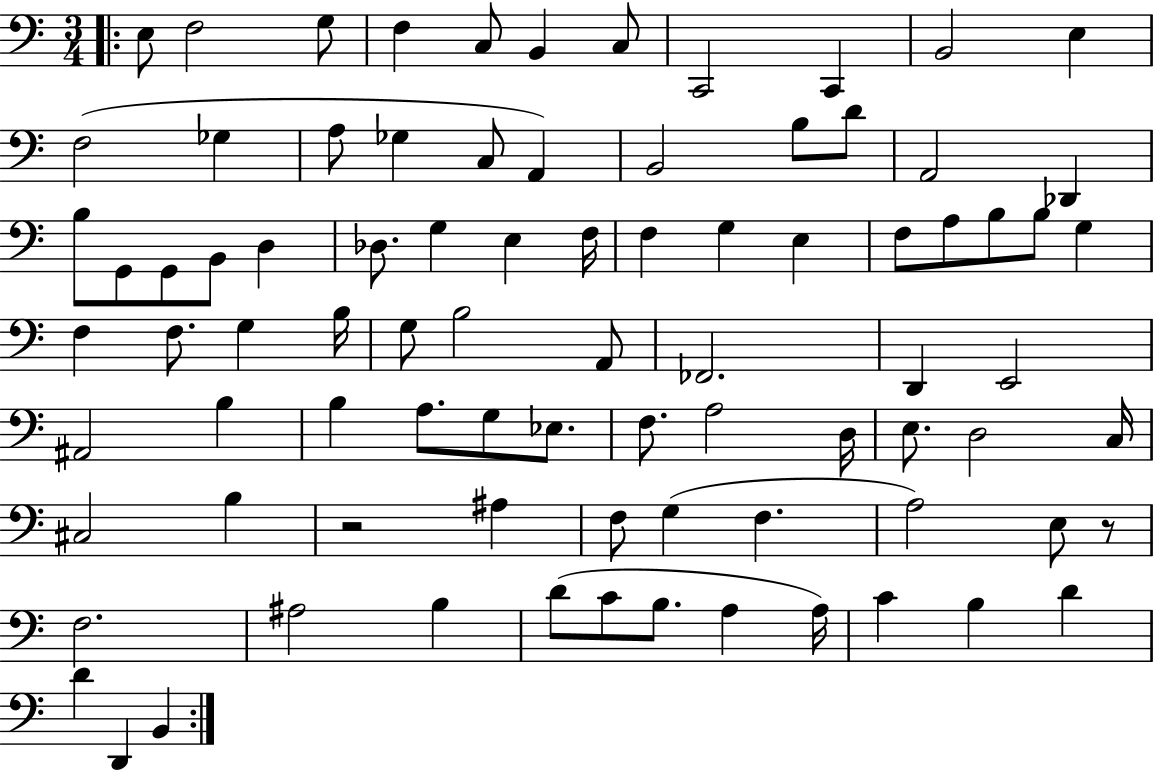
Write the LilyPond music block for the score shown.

{
  \clef bass
  \numericTimeSignature
  \time 3/4
  \key c \major
  \repeat volta 2 { \bar ".|:" e8 f2 g8 | f4 c8 b,4 c8 | c,2 c,4 | b,2 e4 | \break f2( ges4 | a8 ges4 c8 a,4) | b,2 b8 d'8 | a,2 des,4 | \break b8 g,8 g,8 b,8 d4 | des8. g4 e4 f16 | f4 g4 e4 | f8 a8 b8 b8 g4 | \break f4 f8. g4 b16 | g8 b2 a,8 | fes,2. | d,4 e,2 | \break ais,2 b4 | b4 a8. g8 ees8. | f8. a2 d16 | e8. d2 c16 | \break cis2 b4 | r2 ais4 | f8 g4( f4. | a2) e8 r8 | \break f2. | ais2 b4 | d'8( c'8 b8. a4 a16) | c'4 b4 d'4 | \break d'4 d,4 b,4 | }
}